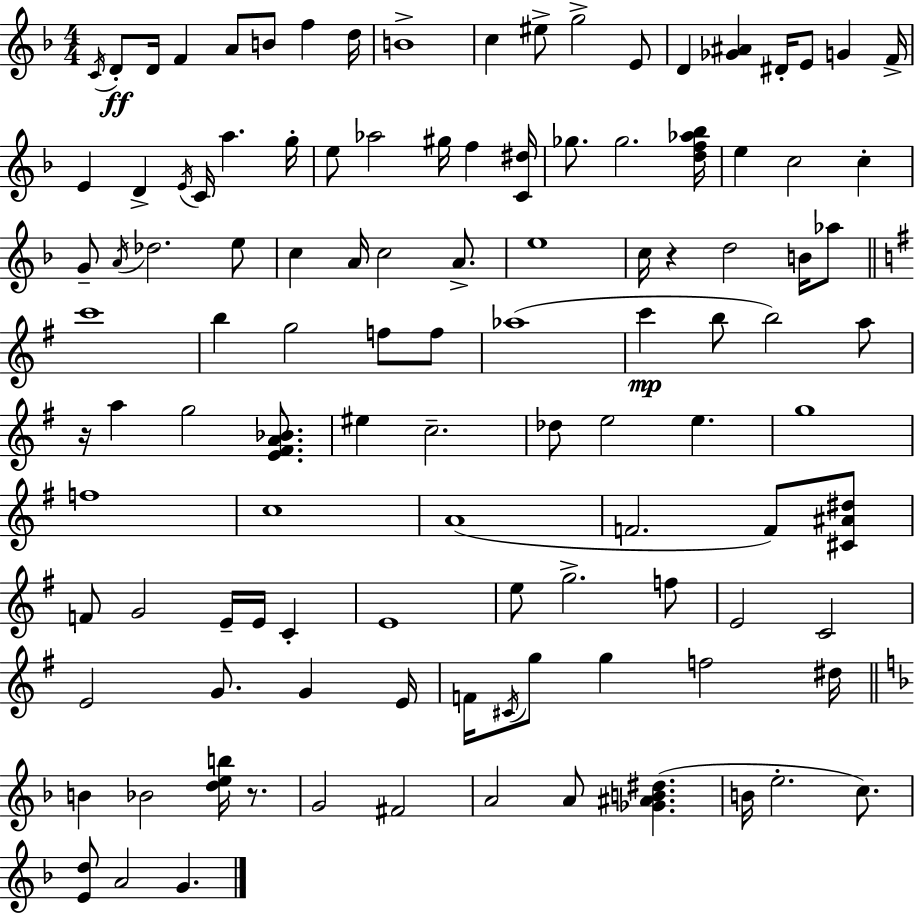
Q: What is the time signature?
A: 4/4